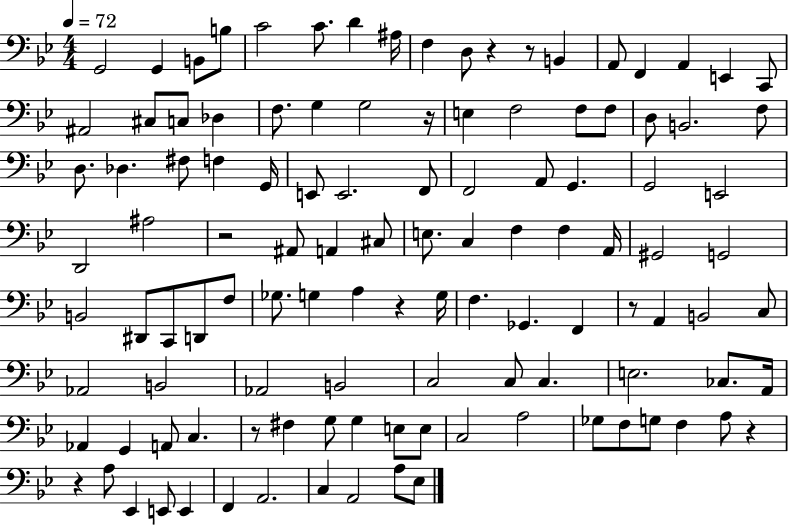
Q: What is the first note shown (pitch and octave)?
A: G2